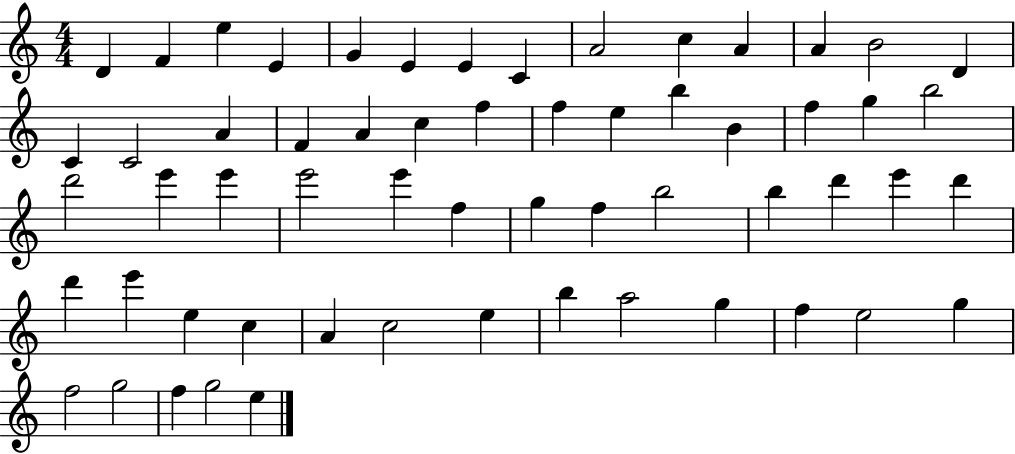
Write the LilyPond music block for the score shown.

{
  \clef treble
  \numericTimeSignature
  \time 4/4
  \key c \major
  d'4 f'4 e''4 e'4 | g'4 e'4 e'4 c'4 | a'2 c''4 a'4 | a'4 b'2 d'4 | \break c'4 c'2 a'4 | f'4 a'4 c''4 f''4 | f''4 e''4 b''4 b'4 | f''4 g''4 b''2 | \break d'''2 e'''4 e'''4 | e'''2 e'''4 f''4 | g''4 f''4 b''2 | b''4 d'''4 e'''4 d'''4 | \break d'''4 e'''4 e''4 c''4 | a'4 c''2 e''4 | b''4 a''2 g''4 | f''4 e''2 g''4 | \break f''2 g''2 | f''4 g''2 e''4 | \bar "|."
}